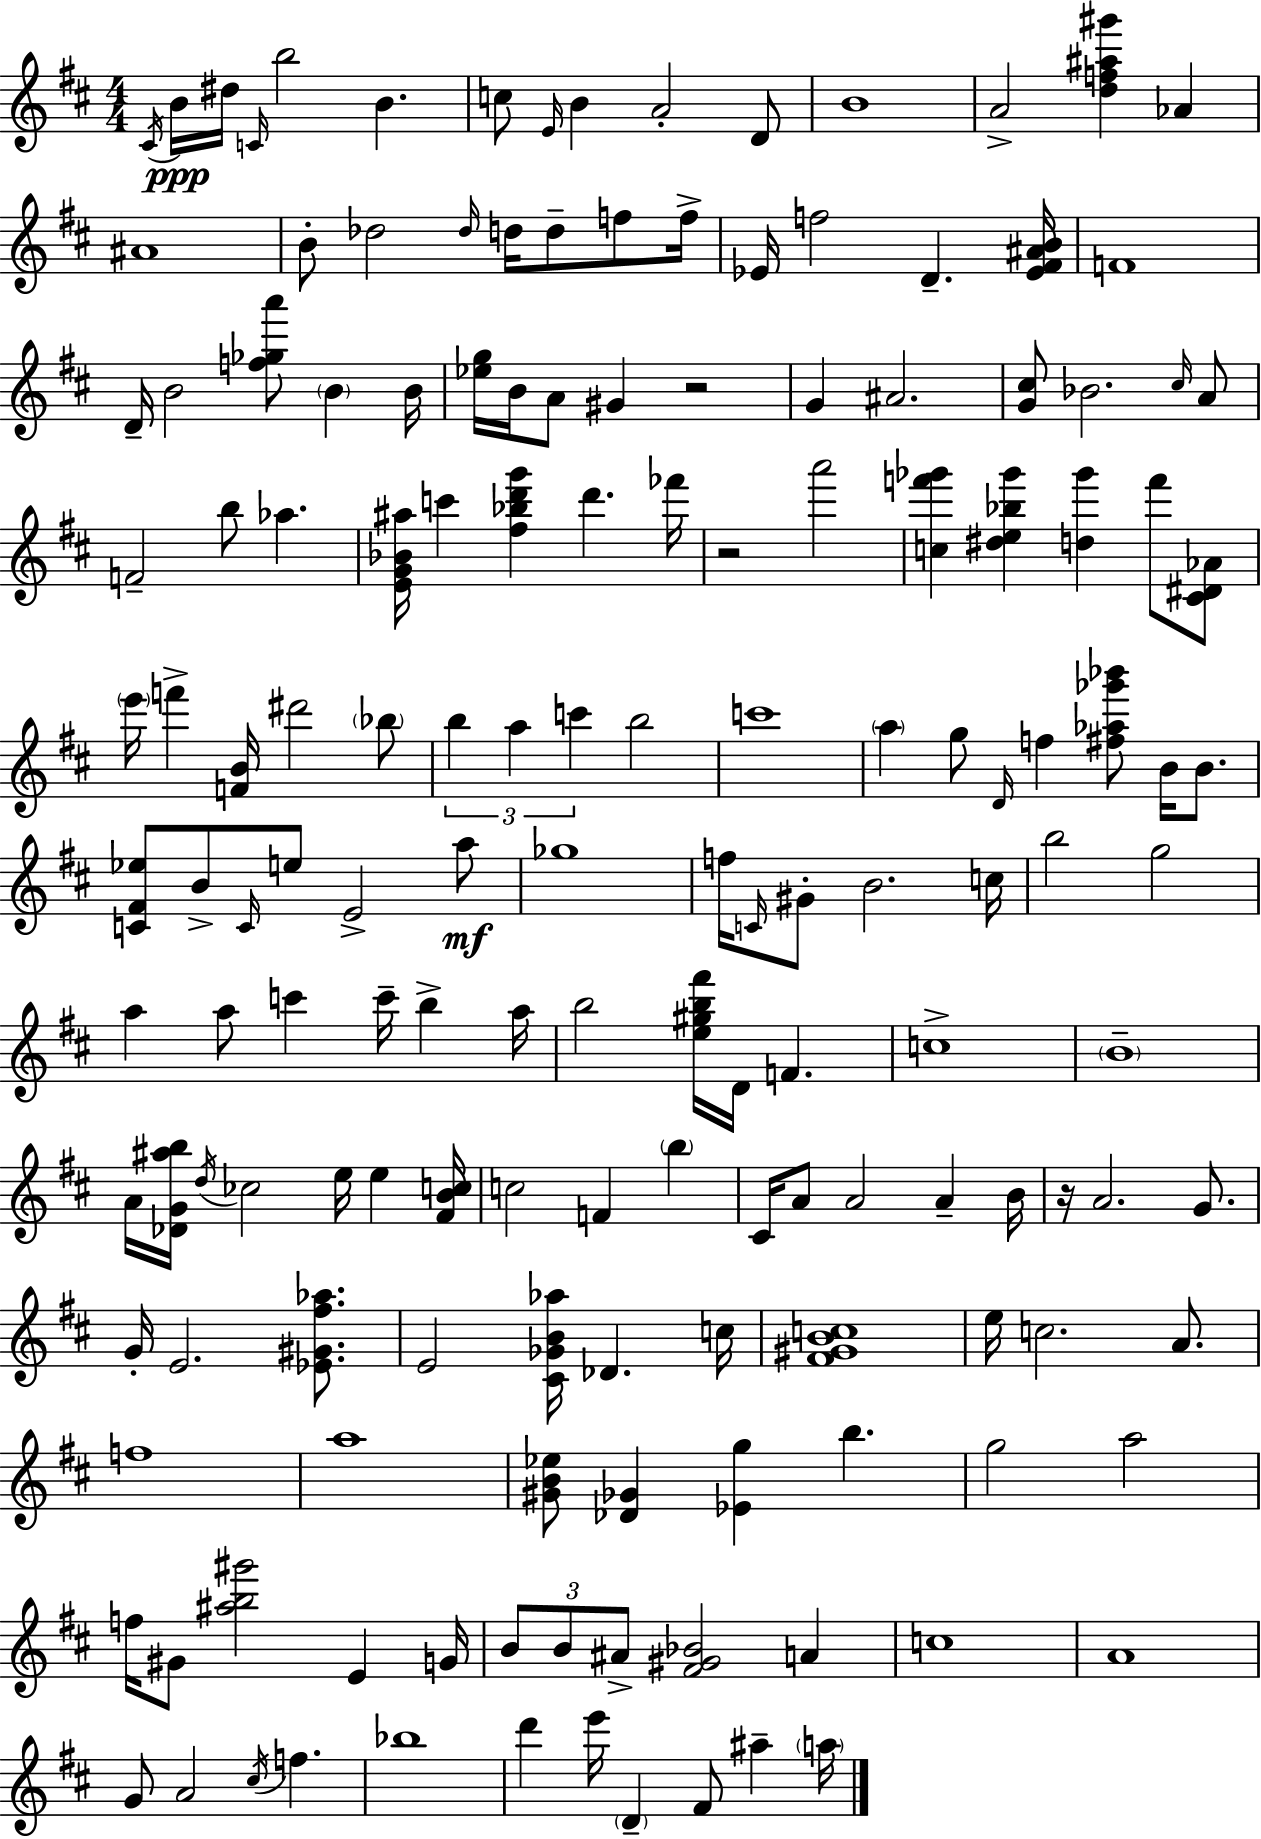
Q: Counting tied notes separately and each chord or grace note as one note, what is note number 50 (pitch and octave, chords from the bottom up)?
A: D6